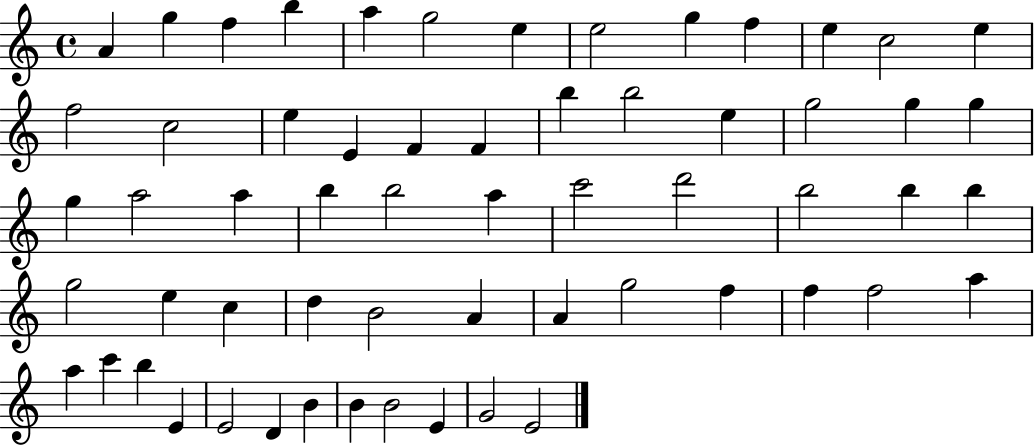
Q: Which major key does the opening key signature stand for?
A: C major